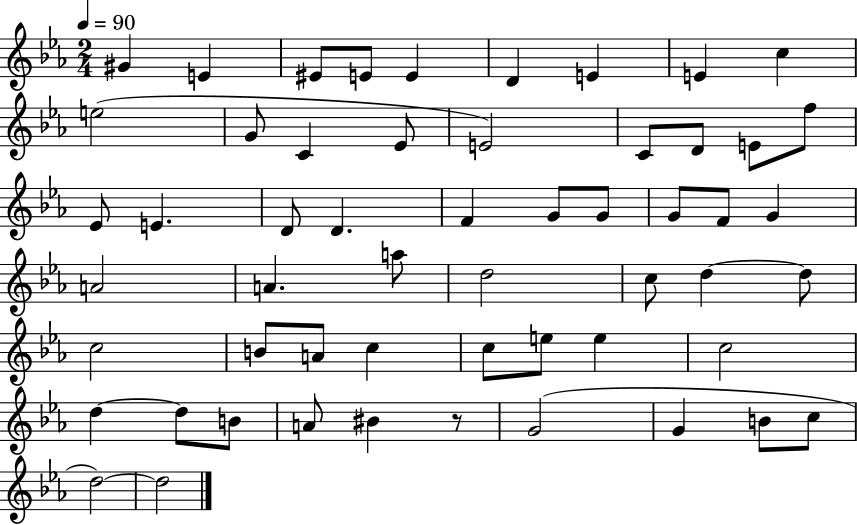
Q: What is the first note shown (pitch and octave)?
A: G#4